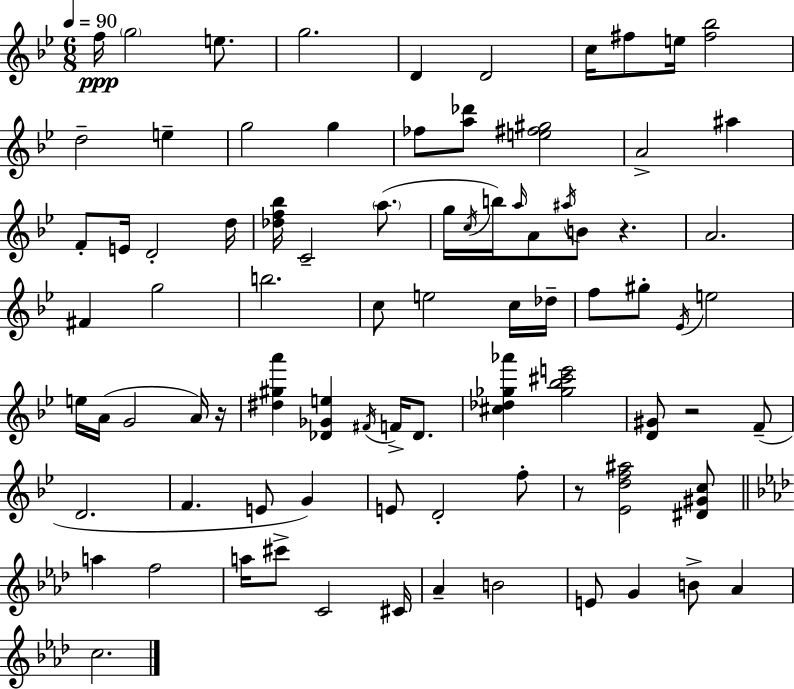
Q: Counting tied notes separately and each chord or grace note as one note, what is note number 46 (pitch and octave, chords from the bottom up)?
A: E5